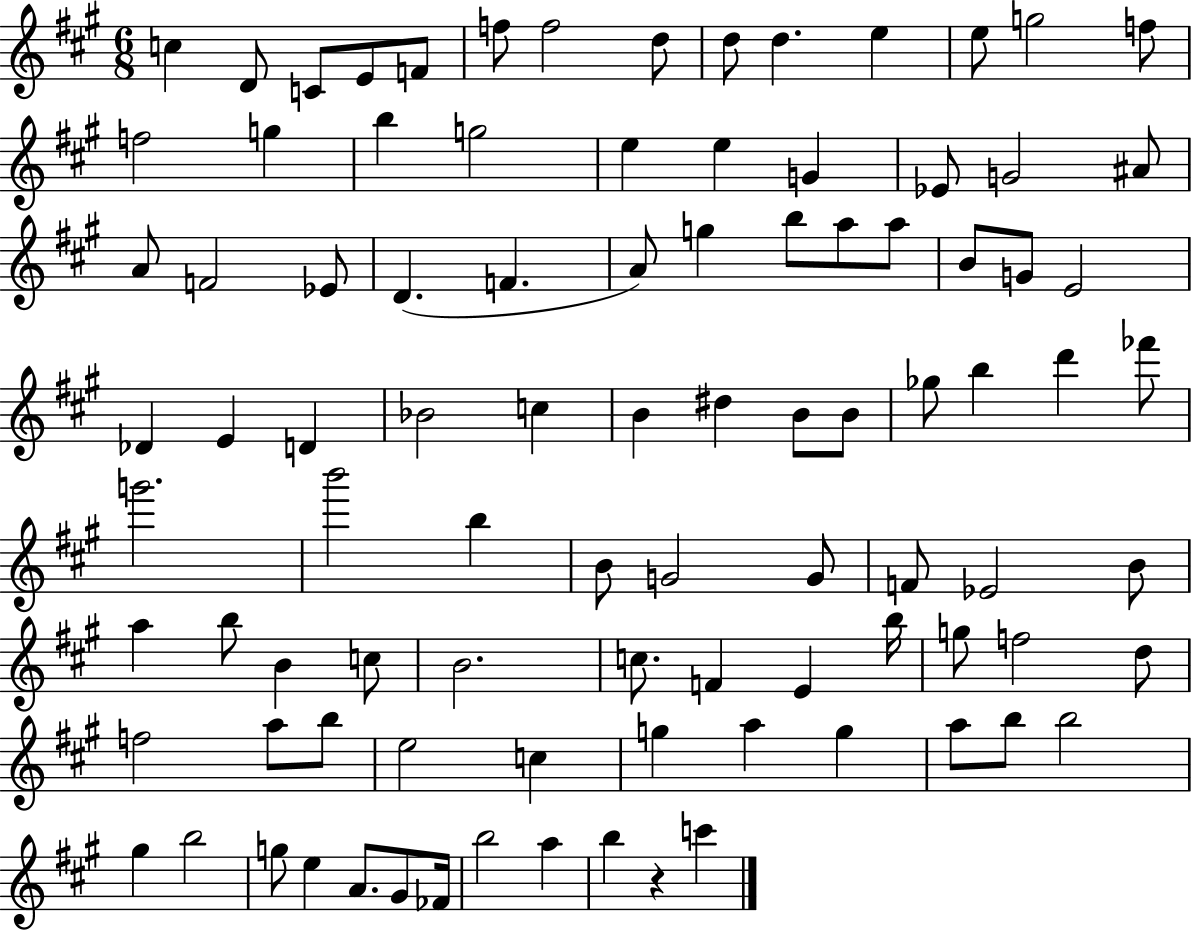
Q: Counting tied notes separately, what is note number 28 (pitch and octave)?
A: D4